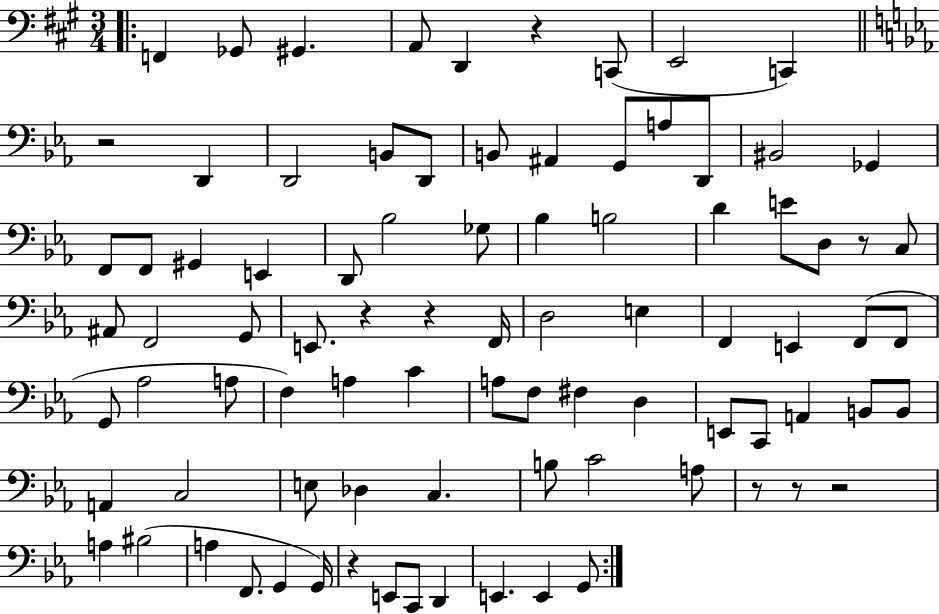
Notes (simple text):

F2/q Gb2/e G#2/q. A2/e D2/q R/q C2/e E2/h C2/q R/h D2/q D2/h B2/e D2/e B2/e A#2/q G2/e A3/e D2/e B#2/h Gb2/q F2/e F2/e G#2/q E2/q D2/e Bb3/h Gb3/e Bb3/q B3/h D4/q E4/e D3/e R/e C3/e A#2/e F2/h G2/e E2/e. R/q R/q F2/s D3/h E3/q F2/q E2/q F2/e F2/e G2/e Ab3/h A3/e F3/q A3/q C4/q A3/e F3/e F#3/q D3/q E2/e C2/e A2/q B2/e B2/e A2/q C3/h E3/e Db3/q C3/q. B3/e C4/h A3/e R/e R/e R/h A3/q B#3/h A3/q F2/e. G2/q G2/s R/q E2/e C2/e D2/q E2/q. E2/q G2/e